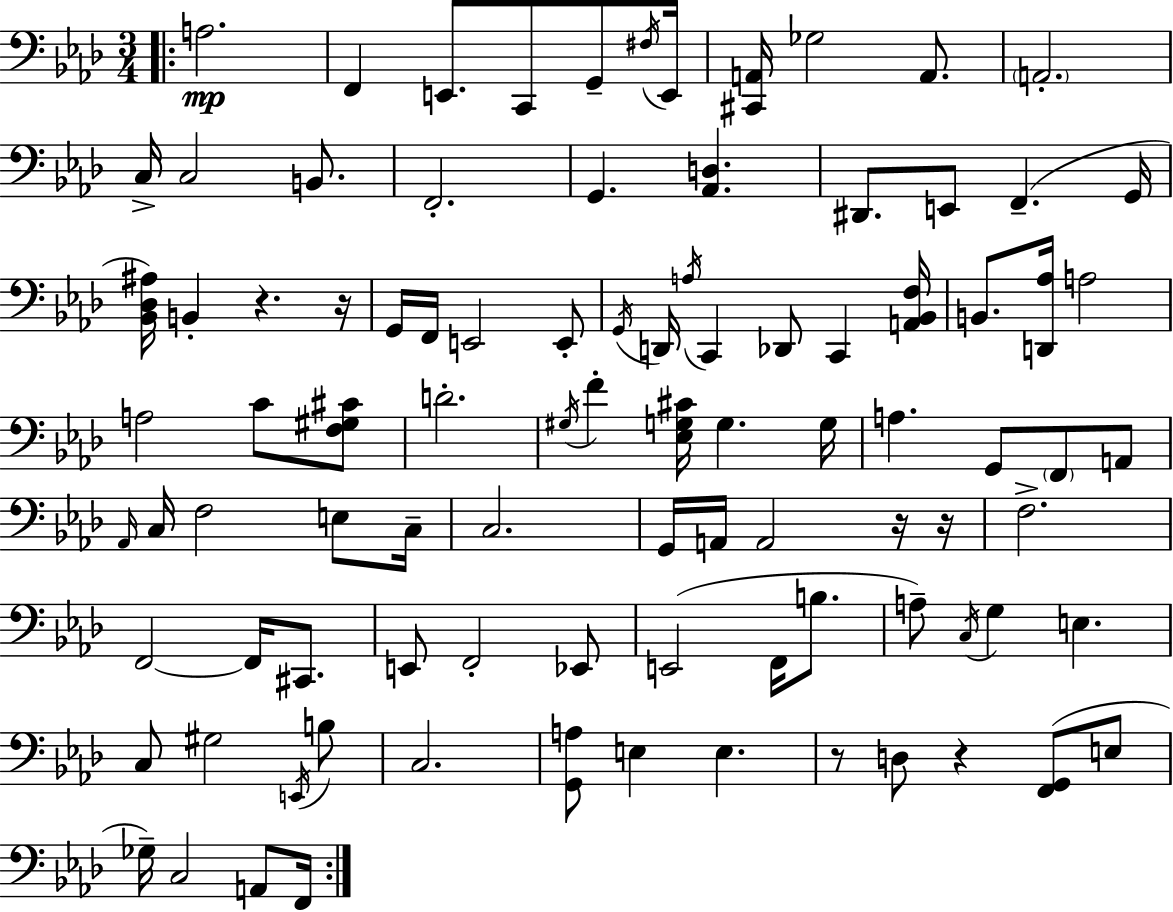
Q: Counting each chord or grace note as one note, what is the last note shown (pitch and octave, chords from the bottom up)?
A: F2